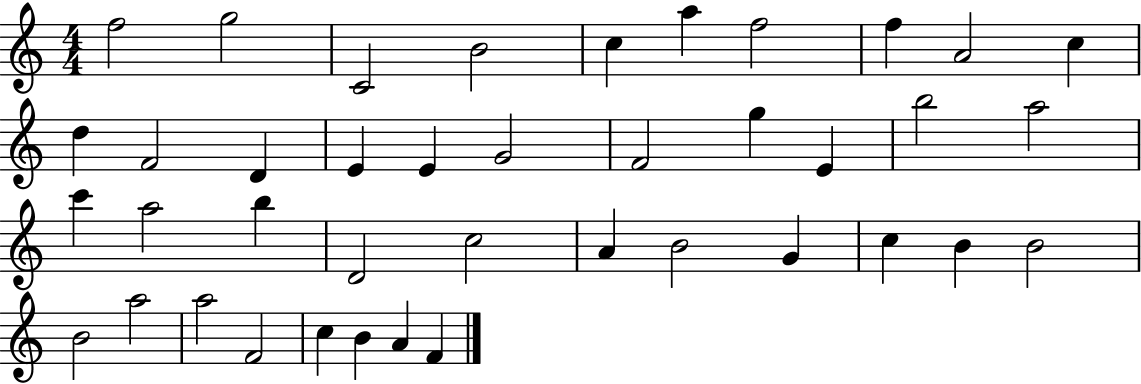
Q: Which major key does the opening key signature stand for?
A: C major